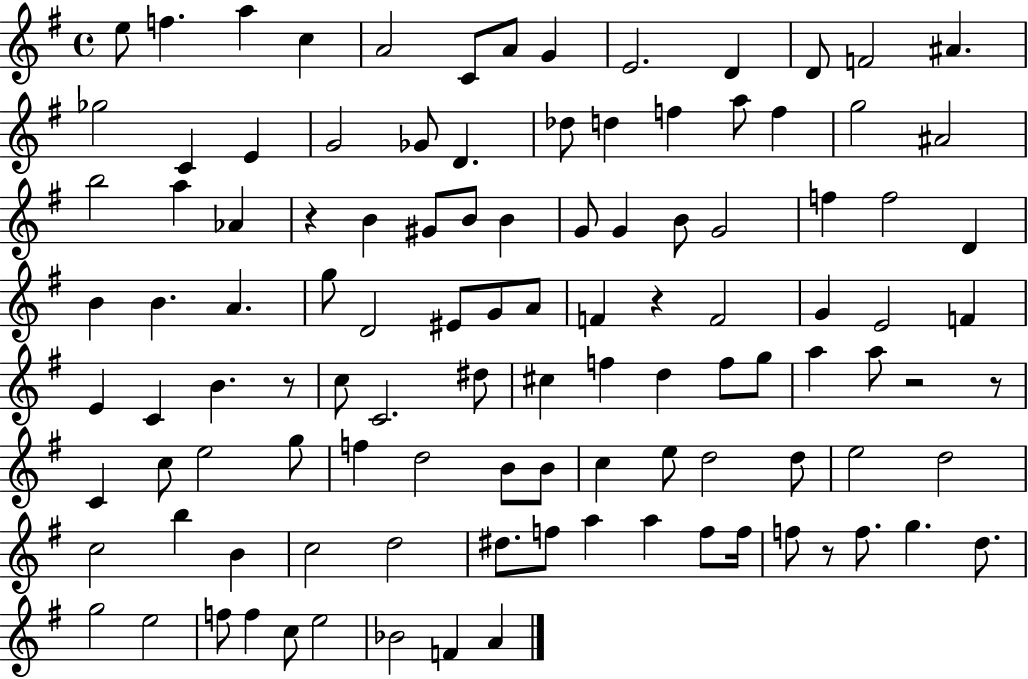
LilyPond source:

{
  \clef treble
  \time 4/4
  \defaultTimeSignature
  \key g \major
  e''8 f''4. a''4 c''4 | a'2 c'8 a'8 g'4 | e'2. d'4 | d'8 f'2 ais'4. | \break ges''2 c'4 e'4 | g'2 ges'8 d'4. | des''8 d''4 f''4 a''8 f''4 | g''2 ais'2 | \break b''2 a''4 aes'4 | r4 b'4 gis'8 b'8 b'4 | g'8 g'4 b'8 g'2 | f''4 f''2 d'4 | \break b'4 b'4. a'4. | g''8 d'2 eis'8 g'8 a'8 | f'4 r4 f'2 | g'4 e'2 f'4 | \break e'4 c'4 b'4. r8 | c''8 c'2. dis''8 | cis''4 f''4 d''4 f''8 g''8 | a''4 a''8 r2 r8 | \break c'4 c''8 e''2 g''8 | f''4 d''2 b'8 b'8 | c''4 e''8 d''2 d''8 | e''2 d''2 | \break c''2 b''4 b'4 | c''2 d''2 | dis''8. f''8 a''4 a''4 f''8 f''16 | f''8 r8 f''8. g''4. d''8. | \break g''2 e''2 | f''8 f''4 c''8 e''2 | bes'2 f'4 a'4 | \bar "|."
}